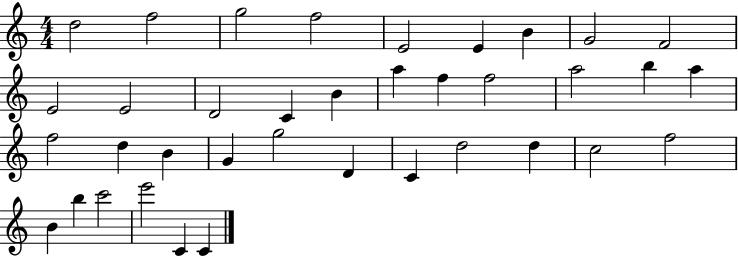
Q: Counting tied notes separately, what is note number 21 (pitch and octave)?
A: F5